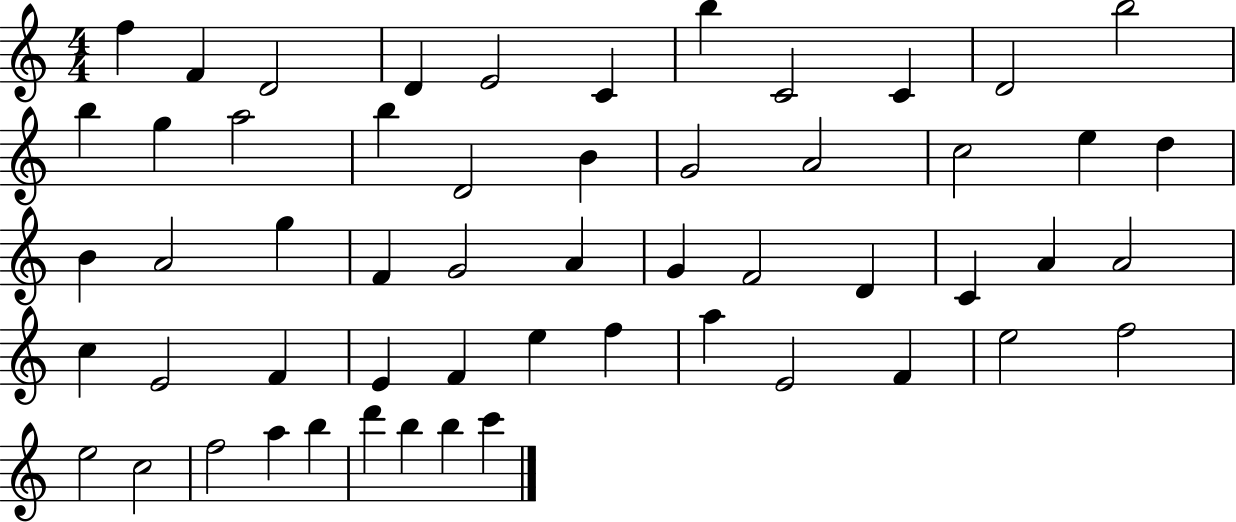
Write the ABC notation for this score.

X:1
T:
M:4/4
L:1/8
K:C
f2 F2 D4 | D2 E4 C2 | b2 C4 C2 | D4 b4 |
b2 g2 a4 | b2 D4 B2 | G4 A4 | c4 e2 d2 |
B2 A4 g2 | F2 G4 A2 | G2 F4 D2 | C2 A2 A4 |
c2 E4 F2 | E2 F2 e2 f2 | a2 E4 F2 | e4 f4 |
e4 c4 | f4 a2 b2 | d'2 b2 b2 c'2 |]